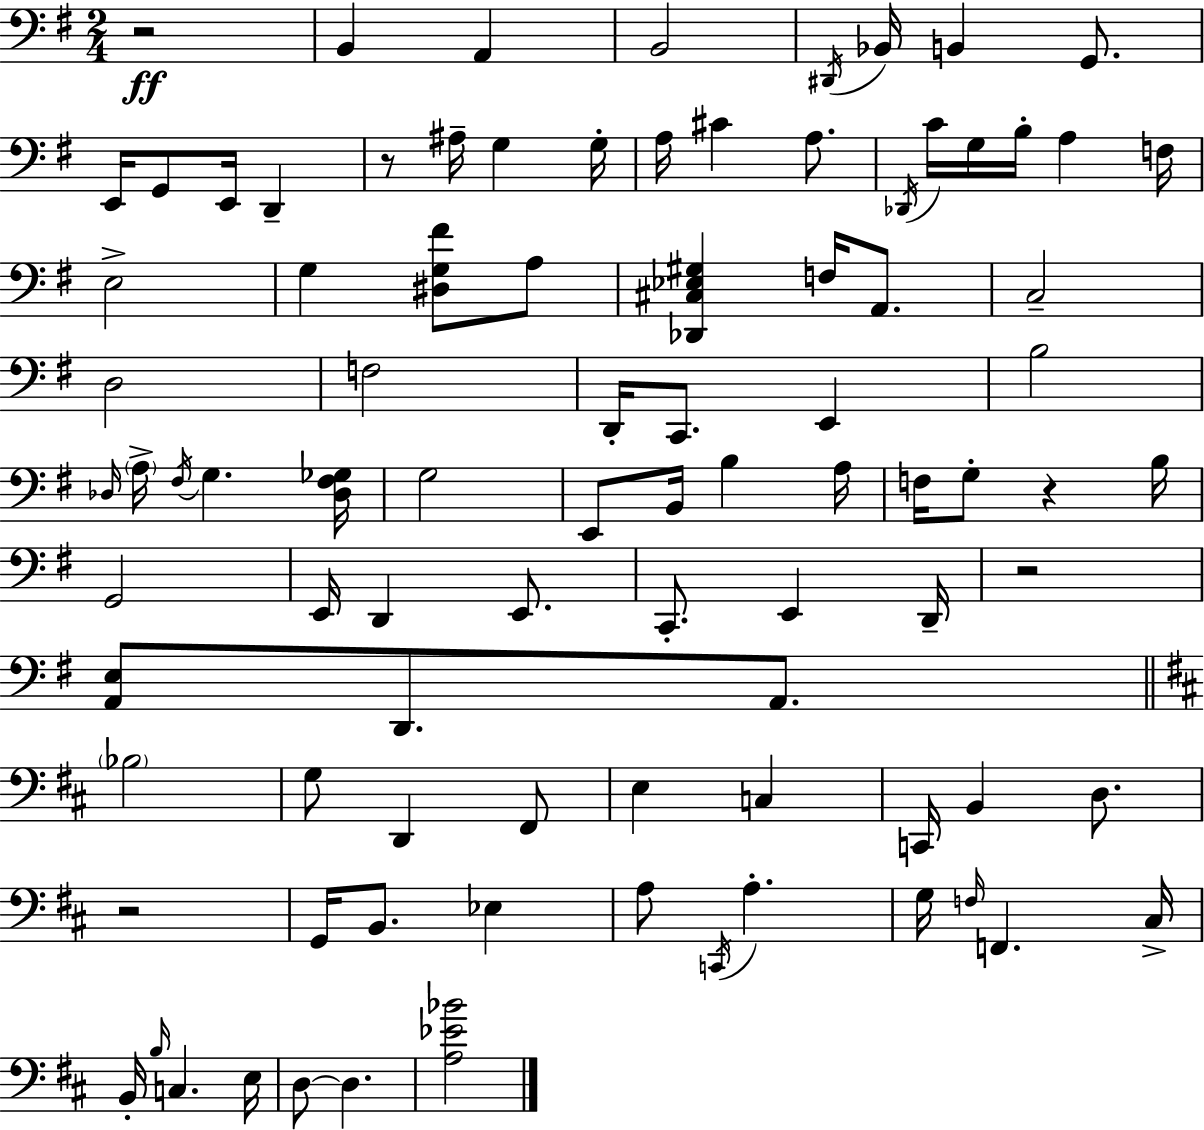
R/h B2/q A2/q B2/h {D#2/s} Bb2/s B2/q G2/e. E2/s G2/e E2/s D2/q R/e A#3/s G3/q G3/s A3/s C#4/q A3/e. {Db2/s} C4/s G3/s B3/s A3/q F3/s E3/h G3/q [D#3,G3,F#4]/e A3/e [Db2,C#3,Eb3,G#3]/q F3/s A2/e. C3/h D3/h F3/h D2/s C2/e. E2/q B3/h {Db3/s} A3/s {F#3/s} G3/q. [Db3,F#3,Gb3]/s G3/h E2/e B2/s B3/q A3/s F3/s G3/e R/q B3/s G2/h E2/s D2/q E2/e. C2/e. E2/q D2/s R/h [A2,E3]/e D2/e. A2/e. Bb3/h G3/e D2/q F#2/e E3/q C3/q C2/s B2/q D3/e. R/h G2/s B2/e. Eb3/q A3/e {C2/s} A3/q. G3/s {F3/s} F2/q. C#3/s B2/s {B3/s} C3/q. E3/s D3/e D3/q. [A3,Eb4,Bb4]/h